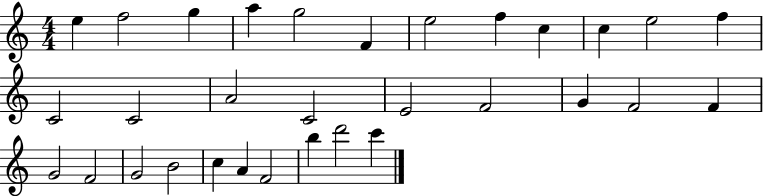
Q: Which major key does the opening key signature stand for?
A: C major